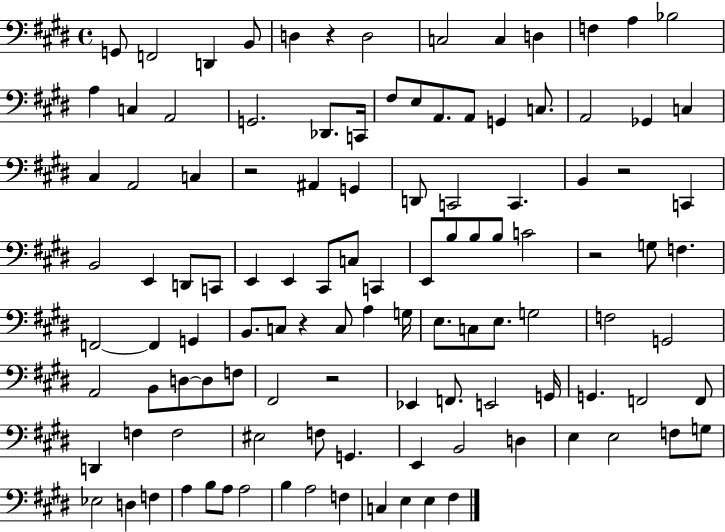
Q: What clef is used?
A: bass